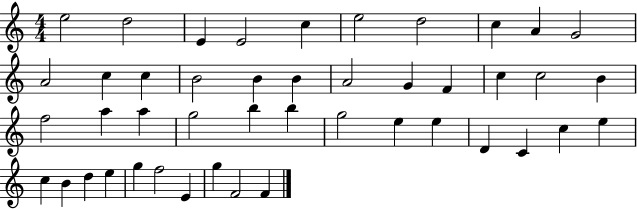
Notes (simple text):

E5/h D5/h E4/q E4/h C5/q E5/h D5/h C5/q A4/q G4/h A4/h C5/q C5/q B4/h B4/q B4/q A4/h G4/q F4/q C5/q C5/h B4/q F5/h A5/q A5/q G5/h B5/q B5/q G5/h E5/q E5/q D4/q C4/q C5/q E5/q C5/q B4/q D5/q E5/q G5/q F5/h E4/q G5/q F4/h F4/q